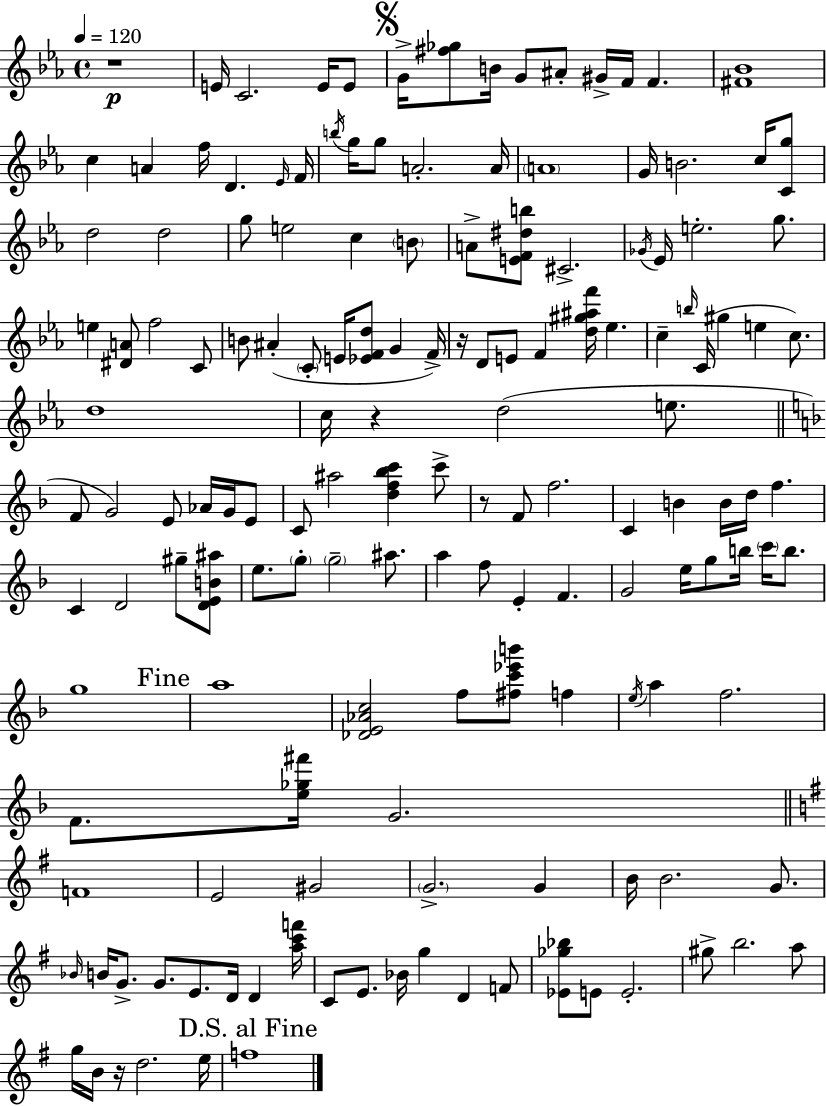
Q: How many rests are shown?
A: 5